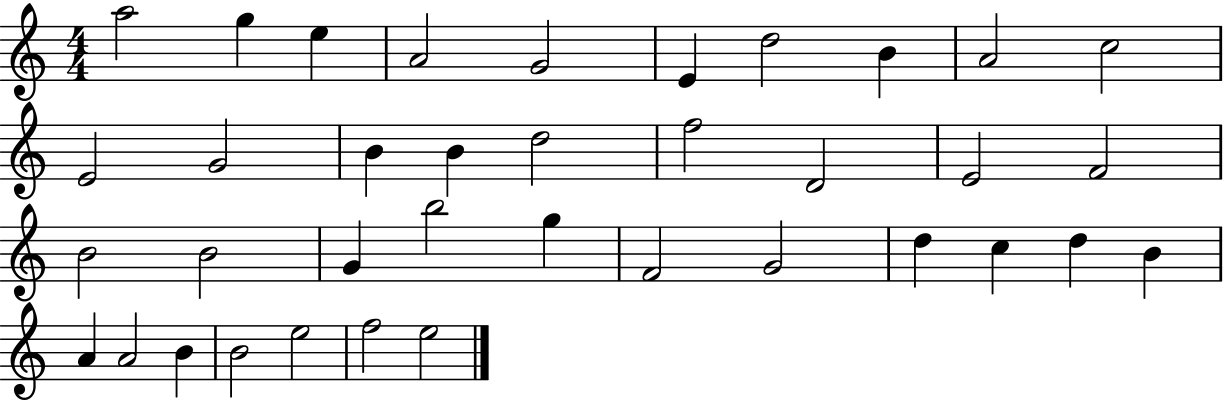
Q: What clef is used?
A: treble